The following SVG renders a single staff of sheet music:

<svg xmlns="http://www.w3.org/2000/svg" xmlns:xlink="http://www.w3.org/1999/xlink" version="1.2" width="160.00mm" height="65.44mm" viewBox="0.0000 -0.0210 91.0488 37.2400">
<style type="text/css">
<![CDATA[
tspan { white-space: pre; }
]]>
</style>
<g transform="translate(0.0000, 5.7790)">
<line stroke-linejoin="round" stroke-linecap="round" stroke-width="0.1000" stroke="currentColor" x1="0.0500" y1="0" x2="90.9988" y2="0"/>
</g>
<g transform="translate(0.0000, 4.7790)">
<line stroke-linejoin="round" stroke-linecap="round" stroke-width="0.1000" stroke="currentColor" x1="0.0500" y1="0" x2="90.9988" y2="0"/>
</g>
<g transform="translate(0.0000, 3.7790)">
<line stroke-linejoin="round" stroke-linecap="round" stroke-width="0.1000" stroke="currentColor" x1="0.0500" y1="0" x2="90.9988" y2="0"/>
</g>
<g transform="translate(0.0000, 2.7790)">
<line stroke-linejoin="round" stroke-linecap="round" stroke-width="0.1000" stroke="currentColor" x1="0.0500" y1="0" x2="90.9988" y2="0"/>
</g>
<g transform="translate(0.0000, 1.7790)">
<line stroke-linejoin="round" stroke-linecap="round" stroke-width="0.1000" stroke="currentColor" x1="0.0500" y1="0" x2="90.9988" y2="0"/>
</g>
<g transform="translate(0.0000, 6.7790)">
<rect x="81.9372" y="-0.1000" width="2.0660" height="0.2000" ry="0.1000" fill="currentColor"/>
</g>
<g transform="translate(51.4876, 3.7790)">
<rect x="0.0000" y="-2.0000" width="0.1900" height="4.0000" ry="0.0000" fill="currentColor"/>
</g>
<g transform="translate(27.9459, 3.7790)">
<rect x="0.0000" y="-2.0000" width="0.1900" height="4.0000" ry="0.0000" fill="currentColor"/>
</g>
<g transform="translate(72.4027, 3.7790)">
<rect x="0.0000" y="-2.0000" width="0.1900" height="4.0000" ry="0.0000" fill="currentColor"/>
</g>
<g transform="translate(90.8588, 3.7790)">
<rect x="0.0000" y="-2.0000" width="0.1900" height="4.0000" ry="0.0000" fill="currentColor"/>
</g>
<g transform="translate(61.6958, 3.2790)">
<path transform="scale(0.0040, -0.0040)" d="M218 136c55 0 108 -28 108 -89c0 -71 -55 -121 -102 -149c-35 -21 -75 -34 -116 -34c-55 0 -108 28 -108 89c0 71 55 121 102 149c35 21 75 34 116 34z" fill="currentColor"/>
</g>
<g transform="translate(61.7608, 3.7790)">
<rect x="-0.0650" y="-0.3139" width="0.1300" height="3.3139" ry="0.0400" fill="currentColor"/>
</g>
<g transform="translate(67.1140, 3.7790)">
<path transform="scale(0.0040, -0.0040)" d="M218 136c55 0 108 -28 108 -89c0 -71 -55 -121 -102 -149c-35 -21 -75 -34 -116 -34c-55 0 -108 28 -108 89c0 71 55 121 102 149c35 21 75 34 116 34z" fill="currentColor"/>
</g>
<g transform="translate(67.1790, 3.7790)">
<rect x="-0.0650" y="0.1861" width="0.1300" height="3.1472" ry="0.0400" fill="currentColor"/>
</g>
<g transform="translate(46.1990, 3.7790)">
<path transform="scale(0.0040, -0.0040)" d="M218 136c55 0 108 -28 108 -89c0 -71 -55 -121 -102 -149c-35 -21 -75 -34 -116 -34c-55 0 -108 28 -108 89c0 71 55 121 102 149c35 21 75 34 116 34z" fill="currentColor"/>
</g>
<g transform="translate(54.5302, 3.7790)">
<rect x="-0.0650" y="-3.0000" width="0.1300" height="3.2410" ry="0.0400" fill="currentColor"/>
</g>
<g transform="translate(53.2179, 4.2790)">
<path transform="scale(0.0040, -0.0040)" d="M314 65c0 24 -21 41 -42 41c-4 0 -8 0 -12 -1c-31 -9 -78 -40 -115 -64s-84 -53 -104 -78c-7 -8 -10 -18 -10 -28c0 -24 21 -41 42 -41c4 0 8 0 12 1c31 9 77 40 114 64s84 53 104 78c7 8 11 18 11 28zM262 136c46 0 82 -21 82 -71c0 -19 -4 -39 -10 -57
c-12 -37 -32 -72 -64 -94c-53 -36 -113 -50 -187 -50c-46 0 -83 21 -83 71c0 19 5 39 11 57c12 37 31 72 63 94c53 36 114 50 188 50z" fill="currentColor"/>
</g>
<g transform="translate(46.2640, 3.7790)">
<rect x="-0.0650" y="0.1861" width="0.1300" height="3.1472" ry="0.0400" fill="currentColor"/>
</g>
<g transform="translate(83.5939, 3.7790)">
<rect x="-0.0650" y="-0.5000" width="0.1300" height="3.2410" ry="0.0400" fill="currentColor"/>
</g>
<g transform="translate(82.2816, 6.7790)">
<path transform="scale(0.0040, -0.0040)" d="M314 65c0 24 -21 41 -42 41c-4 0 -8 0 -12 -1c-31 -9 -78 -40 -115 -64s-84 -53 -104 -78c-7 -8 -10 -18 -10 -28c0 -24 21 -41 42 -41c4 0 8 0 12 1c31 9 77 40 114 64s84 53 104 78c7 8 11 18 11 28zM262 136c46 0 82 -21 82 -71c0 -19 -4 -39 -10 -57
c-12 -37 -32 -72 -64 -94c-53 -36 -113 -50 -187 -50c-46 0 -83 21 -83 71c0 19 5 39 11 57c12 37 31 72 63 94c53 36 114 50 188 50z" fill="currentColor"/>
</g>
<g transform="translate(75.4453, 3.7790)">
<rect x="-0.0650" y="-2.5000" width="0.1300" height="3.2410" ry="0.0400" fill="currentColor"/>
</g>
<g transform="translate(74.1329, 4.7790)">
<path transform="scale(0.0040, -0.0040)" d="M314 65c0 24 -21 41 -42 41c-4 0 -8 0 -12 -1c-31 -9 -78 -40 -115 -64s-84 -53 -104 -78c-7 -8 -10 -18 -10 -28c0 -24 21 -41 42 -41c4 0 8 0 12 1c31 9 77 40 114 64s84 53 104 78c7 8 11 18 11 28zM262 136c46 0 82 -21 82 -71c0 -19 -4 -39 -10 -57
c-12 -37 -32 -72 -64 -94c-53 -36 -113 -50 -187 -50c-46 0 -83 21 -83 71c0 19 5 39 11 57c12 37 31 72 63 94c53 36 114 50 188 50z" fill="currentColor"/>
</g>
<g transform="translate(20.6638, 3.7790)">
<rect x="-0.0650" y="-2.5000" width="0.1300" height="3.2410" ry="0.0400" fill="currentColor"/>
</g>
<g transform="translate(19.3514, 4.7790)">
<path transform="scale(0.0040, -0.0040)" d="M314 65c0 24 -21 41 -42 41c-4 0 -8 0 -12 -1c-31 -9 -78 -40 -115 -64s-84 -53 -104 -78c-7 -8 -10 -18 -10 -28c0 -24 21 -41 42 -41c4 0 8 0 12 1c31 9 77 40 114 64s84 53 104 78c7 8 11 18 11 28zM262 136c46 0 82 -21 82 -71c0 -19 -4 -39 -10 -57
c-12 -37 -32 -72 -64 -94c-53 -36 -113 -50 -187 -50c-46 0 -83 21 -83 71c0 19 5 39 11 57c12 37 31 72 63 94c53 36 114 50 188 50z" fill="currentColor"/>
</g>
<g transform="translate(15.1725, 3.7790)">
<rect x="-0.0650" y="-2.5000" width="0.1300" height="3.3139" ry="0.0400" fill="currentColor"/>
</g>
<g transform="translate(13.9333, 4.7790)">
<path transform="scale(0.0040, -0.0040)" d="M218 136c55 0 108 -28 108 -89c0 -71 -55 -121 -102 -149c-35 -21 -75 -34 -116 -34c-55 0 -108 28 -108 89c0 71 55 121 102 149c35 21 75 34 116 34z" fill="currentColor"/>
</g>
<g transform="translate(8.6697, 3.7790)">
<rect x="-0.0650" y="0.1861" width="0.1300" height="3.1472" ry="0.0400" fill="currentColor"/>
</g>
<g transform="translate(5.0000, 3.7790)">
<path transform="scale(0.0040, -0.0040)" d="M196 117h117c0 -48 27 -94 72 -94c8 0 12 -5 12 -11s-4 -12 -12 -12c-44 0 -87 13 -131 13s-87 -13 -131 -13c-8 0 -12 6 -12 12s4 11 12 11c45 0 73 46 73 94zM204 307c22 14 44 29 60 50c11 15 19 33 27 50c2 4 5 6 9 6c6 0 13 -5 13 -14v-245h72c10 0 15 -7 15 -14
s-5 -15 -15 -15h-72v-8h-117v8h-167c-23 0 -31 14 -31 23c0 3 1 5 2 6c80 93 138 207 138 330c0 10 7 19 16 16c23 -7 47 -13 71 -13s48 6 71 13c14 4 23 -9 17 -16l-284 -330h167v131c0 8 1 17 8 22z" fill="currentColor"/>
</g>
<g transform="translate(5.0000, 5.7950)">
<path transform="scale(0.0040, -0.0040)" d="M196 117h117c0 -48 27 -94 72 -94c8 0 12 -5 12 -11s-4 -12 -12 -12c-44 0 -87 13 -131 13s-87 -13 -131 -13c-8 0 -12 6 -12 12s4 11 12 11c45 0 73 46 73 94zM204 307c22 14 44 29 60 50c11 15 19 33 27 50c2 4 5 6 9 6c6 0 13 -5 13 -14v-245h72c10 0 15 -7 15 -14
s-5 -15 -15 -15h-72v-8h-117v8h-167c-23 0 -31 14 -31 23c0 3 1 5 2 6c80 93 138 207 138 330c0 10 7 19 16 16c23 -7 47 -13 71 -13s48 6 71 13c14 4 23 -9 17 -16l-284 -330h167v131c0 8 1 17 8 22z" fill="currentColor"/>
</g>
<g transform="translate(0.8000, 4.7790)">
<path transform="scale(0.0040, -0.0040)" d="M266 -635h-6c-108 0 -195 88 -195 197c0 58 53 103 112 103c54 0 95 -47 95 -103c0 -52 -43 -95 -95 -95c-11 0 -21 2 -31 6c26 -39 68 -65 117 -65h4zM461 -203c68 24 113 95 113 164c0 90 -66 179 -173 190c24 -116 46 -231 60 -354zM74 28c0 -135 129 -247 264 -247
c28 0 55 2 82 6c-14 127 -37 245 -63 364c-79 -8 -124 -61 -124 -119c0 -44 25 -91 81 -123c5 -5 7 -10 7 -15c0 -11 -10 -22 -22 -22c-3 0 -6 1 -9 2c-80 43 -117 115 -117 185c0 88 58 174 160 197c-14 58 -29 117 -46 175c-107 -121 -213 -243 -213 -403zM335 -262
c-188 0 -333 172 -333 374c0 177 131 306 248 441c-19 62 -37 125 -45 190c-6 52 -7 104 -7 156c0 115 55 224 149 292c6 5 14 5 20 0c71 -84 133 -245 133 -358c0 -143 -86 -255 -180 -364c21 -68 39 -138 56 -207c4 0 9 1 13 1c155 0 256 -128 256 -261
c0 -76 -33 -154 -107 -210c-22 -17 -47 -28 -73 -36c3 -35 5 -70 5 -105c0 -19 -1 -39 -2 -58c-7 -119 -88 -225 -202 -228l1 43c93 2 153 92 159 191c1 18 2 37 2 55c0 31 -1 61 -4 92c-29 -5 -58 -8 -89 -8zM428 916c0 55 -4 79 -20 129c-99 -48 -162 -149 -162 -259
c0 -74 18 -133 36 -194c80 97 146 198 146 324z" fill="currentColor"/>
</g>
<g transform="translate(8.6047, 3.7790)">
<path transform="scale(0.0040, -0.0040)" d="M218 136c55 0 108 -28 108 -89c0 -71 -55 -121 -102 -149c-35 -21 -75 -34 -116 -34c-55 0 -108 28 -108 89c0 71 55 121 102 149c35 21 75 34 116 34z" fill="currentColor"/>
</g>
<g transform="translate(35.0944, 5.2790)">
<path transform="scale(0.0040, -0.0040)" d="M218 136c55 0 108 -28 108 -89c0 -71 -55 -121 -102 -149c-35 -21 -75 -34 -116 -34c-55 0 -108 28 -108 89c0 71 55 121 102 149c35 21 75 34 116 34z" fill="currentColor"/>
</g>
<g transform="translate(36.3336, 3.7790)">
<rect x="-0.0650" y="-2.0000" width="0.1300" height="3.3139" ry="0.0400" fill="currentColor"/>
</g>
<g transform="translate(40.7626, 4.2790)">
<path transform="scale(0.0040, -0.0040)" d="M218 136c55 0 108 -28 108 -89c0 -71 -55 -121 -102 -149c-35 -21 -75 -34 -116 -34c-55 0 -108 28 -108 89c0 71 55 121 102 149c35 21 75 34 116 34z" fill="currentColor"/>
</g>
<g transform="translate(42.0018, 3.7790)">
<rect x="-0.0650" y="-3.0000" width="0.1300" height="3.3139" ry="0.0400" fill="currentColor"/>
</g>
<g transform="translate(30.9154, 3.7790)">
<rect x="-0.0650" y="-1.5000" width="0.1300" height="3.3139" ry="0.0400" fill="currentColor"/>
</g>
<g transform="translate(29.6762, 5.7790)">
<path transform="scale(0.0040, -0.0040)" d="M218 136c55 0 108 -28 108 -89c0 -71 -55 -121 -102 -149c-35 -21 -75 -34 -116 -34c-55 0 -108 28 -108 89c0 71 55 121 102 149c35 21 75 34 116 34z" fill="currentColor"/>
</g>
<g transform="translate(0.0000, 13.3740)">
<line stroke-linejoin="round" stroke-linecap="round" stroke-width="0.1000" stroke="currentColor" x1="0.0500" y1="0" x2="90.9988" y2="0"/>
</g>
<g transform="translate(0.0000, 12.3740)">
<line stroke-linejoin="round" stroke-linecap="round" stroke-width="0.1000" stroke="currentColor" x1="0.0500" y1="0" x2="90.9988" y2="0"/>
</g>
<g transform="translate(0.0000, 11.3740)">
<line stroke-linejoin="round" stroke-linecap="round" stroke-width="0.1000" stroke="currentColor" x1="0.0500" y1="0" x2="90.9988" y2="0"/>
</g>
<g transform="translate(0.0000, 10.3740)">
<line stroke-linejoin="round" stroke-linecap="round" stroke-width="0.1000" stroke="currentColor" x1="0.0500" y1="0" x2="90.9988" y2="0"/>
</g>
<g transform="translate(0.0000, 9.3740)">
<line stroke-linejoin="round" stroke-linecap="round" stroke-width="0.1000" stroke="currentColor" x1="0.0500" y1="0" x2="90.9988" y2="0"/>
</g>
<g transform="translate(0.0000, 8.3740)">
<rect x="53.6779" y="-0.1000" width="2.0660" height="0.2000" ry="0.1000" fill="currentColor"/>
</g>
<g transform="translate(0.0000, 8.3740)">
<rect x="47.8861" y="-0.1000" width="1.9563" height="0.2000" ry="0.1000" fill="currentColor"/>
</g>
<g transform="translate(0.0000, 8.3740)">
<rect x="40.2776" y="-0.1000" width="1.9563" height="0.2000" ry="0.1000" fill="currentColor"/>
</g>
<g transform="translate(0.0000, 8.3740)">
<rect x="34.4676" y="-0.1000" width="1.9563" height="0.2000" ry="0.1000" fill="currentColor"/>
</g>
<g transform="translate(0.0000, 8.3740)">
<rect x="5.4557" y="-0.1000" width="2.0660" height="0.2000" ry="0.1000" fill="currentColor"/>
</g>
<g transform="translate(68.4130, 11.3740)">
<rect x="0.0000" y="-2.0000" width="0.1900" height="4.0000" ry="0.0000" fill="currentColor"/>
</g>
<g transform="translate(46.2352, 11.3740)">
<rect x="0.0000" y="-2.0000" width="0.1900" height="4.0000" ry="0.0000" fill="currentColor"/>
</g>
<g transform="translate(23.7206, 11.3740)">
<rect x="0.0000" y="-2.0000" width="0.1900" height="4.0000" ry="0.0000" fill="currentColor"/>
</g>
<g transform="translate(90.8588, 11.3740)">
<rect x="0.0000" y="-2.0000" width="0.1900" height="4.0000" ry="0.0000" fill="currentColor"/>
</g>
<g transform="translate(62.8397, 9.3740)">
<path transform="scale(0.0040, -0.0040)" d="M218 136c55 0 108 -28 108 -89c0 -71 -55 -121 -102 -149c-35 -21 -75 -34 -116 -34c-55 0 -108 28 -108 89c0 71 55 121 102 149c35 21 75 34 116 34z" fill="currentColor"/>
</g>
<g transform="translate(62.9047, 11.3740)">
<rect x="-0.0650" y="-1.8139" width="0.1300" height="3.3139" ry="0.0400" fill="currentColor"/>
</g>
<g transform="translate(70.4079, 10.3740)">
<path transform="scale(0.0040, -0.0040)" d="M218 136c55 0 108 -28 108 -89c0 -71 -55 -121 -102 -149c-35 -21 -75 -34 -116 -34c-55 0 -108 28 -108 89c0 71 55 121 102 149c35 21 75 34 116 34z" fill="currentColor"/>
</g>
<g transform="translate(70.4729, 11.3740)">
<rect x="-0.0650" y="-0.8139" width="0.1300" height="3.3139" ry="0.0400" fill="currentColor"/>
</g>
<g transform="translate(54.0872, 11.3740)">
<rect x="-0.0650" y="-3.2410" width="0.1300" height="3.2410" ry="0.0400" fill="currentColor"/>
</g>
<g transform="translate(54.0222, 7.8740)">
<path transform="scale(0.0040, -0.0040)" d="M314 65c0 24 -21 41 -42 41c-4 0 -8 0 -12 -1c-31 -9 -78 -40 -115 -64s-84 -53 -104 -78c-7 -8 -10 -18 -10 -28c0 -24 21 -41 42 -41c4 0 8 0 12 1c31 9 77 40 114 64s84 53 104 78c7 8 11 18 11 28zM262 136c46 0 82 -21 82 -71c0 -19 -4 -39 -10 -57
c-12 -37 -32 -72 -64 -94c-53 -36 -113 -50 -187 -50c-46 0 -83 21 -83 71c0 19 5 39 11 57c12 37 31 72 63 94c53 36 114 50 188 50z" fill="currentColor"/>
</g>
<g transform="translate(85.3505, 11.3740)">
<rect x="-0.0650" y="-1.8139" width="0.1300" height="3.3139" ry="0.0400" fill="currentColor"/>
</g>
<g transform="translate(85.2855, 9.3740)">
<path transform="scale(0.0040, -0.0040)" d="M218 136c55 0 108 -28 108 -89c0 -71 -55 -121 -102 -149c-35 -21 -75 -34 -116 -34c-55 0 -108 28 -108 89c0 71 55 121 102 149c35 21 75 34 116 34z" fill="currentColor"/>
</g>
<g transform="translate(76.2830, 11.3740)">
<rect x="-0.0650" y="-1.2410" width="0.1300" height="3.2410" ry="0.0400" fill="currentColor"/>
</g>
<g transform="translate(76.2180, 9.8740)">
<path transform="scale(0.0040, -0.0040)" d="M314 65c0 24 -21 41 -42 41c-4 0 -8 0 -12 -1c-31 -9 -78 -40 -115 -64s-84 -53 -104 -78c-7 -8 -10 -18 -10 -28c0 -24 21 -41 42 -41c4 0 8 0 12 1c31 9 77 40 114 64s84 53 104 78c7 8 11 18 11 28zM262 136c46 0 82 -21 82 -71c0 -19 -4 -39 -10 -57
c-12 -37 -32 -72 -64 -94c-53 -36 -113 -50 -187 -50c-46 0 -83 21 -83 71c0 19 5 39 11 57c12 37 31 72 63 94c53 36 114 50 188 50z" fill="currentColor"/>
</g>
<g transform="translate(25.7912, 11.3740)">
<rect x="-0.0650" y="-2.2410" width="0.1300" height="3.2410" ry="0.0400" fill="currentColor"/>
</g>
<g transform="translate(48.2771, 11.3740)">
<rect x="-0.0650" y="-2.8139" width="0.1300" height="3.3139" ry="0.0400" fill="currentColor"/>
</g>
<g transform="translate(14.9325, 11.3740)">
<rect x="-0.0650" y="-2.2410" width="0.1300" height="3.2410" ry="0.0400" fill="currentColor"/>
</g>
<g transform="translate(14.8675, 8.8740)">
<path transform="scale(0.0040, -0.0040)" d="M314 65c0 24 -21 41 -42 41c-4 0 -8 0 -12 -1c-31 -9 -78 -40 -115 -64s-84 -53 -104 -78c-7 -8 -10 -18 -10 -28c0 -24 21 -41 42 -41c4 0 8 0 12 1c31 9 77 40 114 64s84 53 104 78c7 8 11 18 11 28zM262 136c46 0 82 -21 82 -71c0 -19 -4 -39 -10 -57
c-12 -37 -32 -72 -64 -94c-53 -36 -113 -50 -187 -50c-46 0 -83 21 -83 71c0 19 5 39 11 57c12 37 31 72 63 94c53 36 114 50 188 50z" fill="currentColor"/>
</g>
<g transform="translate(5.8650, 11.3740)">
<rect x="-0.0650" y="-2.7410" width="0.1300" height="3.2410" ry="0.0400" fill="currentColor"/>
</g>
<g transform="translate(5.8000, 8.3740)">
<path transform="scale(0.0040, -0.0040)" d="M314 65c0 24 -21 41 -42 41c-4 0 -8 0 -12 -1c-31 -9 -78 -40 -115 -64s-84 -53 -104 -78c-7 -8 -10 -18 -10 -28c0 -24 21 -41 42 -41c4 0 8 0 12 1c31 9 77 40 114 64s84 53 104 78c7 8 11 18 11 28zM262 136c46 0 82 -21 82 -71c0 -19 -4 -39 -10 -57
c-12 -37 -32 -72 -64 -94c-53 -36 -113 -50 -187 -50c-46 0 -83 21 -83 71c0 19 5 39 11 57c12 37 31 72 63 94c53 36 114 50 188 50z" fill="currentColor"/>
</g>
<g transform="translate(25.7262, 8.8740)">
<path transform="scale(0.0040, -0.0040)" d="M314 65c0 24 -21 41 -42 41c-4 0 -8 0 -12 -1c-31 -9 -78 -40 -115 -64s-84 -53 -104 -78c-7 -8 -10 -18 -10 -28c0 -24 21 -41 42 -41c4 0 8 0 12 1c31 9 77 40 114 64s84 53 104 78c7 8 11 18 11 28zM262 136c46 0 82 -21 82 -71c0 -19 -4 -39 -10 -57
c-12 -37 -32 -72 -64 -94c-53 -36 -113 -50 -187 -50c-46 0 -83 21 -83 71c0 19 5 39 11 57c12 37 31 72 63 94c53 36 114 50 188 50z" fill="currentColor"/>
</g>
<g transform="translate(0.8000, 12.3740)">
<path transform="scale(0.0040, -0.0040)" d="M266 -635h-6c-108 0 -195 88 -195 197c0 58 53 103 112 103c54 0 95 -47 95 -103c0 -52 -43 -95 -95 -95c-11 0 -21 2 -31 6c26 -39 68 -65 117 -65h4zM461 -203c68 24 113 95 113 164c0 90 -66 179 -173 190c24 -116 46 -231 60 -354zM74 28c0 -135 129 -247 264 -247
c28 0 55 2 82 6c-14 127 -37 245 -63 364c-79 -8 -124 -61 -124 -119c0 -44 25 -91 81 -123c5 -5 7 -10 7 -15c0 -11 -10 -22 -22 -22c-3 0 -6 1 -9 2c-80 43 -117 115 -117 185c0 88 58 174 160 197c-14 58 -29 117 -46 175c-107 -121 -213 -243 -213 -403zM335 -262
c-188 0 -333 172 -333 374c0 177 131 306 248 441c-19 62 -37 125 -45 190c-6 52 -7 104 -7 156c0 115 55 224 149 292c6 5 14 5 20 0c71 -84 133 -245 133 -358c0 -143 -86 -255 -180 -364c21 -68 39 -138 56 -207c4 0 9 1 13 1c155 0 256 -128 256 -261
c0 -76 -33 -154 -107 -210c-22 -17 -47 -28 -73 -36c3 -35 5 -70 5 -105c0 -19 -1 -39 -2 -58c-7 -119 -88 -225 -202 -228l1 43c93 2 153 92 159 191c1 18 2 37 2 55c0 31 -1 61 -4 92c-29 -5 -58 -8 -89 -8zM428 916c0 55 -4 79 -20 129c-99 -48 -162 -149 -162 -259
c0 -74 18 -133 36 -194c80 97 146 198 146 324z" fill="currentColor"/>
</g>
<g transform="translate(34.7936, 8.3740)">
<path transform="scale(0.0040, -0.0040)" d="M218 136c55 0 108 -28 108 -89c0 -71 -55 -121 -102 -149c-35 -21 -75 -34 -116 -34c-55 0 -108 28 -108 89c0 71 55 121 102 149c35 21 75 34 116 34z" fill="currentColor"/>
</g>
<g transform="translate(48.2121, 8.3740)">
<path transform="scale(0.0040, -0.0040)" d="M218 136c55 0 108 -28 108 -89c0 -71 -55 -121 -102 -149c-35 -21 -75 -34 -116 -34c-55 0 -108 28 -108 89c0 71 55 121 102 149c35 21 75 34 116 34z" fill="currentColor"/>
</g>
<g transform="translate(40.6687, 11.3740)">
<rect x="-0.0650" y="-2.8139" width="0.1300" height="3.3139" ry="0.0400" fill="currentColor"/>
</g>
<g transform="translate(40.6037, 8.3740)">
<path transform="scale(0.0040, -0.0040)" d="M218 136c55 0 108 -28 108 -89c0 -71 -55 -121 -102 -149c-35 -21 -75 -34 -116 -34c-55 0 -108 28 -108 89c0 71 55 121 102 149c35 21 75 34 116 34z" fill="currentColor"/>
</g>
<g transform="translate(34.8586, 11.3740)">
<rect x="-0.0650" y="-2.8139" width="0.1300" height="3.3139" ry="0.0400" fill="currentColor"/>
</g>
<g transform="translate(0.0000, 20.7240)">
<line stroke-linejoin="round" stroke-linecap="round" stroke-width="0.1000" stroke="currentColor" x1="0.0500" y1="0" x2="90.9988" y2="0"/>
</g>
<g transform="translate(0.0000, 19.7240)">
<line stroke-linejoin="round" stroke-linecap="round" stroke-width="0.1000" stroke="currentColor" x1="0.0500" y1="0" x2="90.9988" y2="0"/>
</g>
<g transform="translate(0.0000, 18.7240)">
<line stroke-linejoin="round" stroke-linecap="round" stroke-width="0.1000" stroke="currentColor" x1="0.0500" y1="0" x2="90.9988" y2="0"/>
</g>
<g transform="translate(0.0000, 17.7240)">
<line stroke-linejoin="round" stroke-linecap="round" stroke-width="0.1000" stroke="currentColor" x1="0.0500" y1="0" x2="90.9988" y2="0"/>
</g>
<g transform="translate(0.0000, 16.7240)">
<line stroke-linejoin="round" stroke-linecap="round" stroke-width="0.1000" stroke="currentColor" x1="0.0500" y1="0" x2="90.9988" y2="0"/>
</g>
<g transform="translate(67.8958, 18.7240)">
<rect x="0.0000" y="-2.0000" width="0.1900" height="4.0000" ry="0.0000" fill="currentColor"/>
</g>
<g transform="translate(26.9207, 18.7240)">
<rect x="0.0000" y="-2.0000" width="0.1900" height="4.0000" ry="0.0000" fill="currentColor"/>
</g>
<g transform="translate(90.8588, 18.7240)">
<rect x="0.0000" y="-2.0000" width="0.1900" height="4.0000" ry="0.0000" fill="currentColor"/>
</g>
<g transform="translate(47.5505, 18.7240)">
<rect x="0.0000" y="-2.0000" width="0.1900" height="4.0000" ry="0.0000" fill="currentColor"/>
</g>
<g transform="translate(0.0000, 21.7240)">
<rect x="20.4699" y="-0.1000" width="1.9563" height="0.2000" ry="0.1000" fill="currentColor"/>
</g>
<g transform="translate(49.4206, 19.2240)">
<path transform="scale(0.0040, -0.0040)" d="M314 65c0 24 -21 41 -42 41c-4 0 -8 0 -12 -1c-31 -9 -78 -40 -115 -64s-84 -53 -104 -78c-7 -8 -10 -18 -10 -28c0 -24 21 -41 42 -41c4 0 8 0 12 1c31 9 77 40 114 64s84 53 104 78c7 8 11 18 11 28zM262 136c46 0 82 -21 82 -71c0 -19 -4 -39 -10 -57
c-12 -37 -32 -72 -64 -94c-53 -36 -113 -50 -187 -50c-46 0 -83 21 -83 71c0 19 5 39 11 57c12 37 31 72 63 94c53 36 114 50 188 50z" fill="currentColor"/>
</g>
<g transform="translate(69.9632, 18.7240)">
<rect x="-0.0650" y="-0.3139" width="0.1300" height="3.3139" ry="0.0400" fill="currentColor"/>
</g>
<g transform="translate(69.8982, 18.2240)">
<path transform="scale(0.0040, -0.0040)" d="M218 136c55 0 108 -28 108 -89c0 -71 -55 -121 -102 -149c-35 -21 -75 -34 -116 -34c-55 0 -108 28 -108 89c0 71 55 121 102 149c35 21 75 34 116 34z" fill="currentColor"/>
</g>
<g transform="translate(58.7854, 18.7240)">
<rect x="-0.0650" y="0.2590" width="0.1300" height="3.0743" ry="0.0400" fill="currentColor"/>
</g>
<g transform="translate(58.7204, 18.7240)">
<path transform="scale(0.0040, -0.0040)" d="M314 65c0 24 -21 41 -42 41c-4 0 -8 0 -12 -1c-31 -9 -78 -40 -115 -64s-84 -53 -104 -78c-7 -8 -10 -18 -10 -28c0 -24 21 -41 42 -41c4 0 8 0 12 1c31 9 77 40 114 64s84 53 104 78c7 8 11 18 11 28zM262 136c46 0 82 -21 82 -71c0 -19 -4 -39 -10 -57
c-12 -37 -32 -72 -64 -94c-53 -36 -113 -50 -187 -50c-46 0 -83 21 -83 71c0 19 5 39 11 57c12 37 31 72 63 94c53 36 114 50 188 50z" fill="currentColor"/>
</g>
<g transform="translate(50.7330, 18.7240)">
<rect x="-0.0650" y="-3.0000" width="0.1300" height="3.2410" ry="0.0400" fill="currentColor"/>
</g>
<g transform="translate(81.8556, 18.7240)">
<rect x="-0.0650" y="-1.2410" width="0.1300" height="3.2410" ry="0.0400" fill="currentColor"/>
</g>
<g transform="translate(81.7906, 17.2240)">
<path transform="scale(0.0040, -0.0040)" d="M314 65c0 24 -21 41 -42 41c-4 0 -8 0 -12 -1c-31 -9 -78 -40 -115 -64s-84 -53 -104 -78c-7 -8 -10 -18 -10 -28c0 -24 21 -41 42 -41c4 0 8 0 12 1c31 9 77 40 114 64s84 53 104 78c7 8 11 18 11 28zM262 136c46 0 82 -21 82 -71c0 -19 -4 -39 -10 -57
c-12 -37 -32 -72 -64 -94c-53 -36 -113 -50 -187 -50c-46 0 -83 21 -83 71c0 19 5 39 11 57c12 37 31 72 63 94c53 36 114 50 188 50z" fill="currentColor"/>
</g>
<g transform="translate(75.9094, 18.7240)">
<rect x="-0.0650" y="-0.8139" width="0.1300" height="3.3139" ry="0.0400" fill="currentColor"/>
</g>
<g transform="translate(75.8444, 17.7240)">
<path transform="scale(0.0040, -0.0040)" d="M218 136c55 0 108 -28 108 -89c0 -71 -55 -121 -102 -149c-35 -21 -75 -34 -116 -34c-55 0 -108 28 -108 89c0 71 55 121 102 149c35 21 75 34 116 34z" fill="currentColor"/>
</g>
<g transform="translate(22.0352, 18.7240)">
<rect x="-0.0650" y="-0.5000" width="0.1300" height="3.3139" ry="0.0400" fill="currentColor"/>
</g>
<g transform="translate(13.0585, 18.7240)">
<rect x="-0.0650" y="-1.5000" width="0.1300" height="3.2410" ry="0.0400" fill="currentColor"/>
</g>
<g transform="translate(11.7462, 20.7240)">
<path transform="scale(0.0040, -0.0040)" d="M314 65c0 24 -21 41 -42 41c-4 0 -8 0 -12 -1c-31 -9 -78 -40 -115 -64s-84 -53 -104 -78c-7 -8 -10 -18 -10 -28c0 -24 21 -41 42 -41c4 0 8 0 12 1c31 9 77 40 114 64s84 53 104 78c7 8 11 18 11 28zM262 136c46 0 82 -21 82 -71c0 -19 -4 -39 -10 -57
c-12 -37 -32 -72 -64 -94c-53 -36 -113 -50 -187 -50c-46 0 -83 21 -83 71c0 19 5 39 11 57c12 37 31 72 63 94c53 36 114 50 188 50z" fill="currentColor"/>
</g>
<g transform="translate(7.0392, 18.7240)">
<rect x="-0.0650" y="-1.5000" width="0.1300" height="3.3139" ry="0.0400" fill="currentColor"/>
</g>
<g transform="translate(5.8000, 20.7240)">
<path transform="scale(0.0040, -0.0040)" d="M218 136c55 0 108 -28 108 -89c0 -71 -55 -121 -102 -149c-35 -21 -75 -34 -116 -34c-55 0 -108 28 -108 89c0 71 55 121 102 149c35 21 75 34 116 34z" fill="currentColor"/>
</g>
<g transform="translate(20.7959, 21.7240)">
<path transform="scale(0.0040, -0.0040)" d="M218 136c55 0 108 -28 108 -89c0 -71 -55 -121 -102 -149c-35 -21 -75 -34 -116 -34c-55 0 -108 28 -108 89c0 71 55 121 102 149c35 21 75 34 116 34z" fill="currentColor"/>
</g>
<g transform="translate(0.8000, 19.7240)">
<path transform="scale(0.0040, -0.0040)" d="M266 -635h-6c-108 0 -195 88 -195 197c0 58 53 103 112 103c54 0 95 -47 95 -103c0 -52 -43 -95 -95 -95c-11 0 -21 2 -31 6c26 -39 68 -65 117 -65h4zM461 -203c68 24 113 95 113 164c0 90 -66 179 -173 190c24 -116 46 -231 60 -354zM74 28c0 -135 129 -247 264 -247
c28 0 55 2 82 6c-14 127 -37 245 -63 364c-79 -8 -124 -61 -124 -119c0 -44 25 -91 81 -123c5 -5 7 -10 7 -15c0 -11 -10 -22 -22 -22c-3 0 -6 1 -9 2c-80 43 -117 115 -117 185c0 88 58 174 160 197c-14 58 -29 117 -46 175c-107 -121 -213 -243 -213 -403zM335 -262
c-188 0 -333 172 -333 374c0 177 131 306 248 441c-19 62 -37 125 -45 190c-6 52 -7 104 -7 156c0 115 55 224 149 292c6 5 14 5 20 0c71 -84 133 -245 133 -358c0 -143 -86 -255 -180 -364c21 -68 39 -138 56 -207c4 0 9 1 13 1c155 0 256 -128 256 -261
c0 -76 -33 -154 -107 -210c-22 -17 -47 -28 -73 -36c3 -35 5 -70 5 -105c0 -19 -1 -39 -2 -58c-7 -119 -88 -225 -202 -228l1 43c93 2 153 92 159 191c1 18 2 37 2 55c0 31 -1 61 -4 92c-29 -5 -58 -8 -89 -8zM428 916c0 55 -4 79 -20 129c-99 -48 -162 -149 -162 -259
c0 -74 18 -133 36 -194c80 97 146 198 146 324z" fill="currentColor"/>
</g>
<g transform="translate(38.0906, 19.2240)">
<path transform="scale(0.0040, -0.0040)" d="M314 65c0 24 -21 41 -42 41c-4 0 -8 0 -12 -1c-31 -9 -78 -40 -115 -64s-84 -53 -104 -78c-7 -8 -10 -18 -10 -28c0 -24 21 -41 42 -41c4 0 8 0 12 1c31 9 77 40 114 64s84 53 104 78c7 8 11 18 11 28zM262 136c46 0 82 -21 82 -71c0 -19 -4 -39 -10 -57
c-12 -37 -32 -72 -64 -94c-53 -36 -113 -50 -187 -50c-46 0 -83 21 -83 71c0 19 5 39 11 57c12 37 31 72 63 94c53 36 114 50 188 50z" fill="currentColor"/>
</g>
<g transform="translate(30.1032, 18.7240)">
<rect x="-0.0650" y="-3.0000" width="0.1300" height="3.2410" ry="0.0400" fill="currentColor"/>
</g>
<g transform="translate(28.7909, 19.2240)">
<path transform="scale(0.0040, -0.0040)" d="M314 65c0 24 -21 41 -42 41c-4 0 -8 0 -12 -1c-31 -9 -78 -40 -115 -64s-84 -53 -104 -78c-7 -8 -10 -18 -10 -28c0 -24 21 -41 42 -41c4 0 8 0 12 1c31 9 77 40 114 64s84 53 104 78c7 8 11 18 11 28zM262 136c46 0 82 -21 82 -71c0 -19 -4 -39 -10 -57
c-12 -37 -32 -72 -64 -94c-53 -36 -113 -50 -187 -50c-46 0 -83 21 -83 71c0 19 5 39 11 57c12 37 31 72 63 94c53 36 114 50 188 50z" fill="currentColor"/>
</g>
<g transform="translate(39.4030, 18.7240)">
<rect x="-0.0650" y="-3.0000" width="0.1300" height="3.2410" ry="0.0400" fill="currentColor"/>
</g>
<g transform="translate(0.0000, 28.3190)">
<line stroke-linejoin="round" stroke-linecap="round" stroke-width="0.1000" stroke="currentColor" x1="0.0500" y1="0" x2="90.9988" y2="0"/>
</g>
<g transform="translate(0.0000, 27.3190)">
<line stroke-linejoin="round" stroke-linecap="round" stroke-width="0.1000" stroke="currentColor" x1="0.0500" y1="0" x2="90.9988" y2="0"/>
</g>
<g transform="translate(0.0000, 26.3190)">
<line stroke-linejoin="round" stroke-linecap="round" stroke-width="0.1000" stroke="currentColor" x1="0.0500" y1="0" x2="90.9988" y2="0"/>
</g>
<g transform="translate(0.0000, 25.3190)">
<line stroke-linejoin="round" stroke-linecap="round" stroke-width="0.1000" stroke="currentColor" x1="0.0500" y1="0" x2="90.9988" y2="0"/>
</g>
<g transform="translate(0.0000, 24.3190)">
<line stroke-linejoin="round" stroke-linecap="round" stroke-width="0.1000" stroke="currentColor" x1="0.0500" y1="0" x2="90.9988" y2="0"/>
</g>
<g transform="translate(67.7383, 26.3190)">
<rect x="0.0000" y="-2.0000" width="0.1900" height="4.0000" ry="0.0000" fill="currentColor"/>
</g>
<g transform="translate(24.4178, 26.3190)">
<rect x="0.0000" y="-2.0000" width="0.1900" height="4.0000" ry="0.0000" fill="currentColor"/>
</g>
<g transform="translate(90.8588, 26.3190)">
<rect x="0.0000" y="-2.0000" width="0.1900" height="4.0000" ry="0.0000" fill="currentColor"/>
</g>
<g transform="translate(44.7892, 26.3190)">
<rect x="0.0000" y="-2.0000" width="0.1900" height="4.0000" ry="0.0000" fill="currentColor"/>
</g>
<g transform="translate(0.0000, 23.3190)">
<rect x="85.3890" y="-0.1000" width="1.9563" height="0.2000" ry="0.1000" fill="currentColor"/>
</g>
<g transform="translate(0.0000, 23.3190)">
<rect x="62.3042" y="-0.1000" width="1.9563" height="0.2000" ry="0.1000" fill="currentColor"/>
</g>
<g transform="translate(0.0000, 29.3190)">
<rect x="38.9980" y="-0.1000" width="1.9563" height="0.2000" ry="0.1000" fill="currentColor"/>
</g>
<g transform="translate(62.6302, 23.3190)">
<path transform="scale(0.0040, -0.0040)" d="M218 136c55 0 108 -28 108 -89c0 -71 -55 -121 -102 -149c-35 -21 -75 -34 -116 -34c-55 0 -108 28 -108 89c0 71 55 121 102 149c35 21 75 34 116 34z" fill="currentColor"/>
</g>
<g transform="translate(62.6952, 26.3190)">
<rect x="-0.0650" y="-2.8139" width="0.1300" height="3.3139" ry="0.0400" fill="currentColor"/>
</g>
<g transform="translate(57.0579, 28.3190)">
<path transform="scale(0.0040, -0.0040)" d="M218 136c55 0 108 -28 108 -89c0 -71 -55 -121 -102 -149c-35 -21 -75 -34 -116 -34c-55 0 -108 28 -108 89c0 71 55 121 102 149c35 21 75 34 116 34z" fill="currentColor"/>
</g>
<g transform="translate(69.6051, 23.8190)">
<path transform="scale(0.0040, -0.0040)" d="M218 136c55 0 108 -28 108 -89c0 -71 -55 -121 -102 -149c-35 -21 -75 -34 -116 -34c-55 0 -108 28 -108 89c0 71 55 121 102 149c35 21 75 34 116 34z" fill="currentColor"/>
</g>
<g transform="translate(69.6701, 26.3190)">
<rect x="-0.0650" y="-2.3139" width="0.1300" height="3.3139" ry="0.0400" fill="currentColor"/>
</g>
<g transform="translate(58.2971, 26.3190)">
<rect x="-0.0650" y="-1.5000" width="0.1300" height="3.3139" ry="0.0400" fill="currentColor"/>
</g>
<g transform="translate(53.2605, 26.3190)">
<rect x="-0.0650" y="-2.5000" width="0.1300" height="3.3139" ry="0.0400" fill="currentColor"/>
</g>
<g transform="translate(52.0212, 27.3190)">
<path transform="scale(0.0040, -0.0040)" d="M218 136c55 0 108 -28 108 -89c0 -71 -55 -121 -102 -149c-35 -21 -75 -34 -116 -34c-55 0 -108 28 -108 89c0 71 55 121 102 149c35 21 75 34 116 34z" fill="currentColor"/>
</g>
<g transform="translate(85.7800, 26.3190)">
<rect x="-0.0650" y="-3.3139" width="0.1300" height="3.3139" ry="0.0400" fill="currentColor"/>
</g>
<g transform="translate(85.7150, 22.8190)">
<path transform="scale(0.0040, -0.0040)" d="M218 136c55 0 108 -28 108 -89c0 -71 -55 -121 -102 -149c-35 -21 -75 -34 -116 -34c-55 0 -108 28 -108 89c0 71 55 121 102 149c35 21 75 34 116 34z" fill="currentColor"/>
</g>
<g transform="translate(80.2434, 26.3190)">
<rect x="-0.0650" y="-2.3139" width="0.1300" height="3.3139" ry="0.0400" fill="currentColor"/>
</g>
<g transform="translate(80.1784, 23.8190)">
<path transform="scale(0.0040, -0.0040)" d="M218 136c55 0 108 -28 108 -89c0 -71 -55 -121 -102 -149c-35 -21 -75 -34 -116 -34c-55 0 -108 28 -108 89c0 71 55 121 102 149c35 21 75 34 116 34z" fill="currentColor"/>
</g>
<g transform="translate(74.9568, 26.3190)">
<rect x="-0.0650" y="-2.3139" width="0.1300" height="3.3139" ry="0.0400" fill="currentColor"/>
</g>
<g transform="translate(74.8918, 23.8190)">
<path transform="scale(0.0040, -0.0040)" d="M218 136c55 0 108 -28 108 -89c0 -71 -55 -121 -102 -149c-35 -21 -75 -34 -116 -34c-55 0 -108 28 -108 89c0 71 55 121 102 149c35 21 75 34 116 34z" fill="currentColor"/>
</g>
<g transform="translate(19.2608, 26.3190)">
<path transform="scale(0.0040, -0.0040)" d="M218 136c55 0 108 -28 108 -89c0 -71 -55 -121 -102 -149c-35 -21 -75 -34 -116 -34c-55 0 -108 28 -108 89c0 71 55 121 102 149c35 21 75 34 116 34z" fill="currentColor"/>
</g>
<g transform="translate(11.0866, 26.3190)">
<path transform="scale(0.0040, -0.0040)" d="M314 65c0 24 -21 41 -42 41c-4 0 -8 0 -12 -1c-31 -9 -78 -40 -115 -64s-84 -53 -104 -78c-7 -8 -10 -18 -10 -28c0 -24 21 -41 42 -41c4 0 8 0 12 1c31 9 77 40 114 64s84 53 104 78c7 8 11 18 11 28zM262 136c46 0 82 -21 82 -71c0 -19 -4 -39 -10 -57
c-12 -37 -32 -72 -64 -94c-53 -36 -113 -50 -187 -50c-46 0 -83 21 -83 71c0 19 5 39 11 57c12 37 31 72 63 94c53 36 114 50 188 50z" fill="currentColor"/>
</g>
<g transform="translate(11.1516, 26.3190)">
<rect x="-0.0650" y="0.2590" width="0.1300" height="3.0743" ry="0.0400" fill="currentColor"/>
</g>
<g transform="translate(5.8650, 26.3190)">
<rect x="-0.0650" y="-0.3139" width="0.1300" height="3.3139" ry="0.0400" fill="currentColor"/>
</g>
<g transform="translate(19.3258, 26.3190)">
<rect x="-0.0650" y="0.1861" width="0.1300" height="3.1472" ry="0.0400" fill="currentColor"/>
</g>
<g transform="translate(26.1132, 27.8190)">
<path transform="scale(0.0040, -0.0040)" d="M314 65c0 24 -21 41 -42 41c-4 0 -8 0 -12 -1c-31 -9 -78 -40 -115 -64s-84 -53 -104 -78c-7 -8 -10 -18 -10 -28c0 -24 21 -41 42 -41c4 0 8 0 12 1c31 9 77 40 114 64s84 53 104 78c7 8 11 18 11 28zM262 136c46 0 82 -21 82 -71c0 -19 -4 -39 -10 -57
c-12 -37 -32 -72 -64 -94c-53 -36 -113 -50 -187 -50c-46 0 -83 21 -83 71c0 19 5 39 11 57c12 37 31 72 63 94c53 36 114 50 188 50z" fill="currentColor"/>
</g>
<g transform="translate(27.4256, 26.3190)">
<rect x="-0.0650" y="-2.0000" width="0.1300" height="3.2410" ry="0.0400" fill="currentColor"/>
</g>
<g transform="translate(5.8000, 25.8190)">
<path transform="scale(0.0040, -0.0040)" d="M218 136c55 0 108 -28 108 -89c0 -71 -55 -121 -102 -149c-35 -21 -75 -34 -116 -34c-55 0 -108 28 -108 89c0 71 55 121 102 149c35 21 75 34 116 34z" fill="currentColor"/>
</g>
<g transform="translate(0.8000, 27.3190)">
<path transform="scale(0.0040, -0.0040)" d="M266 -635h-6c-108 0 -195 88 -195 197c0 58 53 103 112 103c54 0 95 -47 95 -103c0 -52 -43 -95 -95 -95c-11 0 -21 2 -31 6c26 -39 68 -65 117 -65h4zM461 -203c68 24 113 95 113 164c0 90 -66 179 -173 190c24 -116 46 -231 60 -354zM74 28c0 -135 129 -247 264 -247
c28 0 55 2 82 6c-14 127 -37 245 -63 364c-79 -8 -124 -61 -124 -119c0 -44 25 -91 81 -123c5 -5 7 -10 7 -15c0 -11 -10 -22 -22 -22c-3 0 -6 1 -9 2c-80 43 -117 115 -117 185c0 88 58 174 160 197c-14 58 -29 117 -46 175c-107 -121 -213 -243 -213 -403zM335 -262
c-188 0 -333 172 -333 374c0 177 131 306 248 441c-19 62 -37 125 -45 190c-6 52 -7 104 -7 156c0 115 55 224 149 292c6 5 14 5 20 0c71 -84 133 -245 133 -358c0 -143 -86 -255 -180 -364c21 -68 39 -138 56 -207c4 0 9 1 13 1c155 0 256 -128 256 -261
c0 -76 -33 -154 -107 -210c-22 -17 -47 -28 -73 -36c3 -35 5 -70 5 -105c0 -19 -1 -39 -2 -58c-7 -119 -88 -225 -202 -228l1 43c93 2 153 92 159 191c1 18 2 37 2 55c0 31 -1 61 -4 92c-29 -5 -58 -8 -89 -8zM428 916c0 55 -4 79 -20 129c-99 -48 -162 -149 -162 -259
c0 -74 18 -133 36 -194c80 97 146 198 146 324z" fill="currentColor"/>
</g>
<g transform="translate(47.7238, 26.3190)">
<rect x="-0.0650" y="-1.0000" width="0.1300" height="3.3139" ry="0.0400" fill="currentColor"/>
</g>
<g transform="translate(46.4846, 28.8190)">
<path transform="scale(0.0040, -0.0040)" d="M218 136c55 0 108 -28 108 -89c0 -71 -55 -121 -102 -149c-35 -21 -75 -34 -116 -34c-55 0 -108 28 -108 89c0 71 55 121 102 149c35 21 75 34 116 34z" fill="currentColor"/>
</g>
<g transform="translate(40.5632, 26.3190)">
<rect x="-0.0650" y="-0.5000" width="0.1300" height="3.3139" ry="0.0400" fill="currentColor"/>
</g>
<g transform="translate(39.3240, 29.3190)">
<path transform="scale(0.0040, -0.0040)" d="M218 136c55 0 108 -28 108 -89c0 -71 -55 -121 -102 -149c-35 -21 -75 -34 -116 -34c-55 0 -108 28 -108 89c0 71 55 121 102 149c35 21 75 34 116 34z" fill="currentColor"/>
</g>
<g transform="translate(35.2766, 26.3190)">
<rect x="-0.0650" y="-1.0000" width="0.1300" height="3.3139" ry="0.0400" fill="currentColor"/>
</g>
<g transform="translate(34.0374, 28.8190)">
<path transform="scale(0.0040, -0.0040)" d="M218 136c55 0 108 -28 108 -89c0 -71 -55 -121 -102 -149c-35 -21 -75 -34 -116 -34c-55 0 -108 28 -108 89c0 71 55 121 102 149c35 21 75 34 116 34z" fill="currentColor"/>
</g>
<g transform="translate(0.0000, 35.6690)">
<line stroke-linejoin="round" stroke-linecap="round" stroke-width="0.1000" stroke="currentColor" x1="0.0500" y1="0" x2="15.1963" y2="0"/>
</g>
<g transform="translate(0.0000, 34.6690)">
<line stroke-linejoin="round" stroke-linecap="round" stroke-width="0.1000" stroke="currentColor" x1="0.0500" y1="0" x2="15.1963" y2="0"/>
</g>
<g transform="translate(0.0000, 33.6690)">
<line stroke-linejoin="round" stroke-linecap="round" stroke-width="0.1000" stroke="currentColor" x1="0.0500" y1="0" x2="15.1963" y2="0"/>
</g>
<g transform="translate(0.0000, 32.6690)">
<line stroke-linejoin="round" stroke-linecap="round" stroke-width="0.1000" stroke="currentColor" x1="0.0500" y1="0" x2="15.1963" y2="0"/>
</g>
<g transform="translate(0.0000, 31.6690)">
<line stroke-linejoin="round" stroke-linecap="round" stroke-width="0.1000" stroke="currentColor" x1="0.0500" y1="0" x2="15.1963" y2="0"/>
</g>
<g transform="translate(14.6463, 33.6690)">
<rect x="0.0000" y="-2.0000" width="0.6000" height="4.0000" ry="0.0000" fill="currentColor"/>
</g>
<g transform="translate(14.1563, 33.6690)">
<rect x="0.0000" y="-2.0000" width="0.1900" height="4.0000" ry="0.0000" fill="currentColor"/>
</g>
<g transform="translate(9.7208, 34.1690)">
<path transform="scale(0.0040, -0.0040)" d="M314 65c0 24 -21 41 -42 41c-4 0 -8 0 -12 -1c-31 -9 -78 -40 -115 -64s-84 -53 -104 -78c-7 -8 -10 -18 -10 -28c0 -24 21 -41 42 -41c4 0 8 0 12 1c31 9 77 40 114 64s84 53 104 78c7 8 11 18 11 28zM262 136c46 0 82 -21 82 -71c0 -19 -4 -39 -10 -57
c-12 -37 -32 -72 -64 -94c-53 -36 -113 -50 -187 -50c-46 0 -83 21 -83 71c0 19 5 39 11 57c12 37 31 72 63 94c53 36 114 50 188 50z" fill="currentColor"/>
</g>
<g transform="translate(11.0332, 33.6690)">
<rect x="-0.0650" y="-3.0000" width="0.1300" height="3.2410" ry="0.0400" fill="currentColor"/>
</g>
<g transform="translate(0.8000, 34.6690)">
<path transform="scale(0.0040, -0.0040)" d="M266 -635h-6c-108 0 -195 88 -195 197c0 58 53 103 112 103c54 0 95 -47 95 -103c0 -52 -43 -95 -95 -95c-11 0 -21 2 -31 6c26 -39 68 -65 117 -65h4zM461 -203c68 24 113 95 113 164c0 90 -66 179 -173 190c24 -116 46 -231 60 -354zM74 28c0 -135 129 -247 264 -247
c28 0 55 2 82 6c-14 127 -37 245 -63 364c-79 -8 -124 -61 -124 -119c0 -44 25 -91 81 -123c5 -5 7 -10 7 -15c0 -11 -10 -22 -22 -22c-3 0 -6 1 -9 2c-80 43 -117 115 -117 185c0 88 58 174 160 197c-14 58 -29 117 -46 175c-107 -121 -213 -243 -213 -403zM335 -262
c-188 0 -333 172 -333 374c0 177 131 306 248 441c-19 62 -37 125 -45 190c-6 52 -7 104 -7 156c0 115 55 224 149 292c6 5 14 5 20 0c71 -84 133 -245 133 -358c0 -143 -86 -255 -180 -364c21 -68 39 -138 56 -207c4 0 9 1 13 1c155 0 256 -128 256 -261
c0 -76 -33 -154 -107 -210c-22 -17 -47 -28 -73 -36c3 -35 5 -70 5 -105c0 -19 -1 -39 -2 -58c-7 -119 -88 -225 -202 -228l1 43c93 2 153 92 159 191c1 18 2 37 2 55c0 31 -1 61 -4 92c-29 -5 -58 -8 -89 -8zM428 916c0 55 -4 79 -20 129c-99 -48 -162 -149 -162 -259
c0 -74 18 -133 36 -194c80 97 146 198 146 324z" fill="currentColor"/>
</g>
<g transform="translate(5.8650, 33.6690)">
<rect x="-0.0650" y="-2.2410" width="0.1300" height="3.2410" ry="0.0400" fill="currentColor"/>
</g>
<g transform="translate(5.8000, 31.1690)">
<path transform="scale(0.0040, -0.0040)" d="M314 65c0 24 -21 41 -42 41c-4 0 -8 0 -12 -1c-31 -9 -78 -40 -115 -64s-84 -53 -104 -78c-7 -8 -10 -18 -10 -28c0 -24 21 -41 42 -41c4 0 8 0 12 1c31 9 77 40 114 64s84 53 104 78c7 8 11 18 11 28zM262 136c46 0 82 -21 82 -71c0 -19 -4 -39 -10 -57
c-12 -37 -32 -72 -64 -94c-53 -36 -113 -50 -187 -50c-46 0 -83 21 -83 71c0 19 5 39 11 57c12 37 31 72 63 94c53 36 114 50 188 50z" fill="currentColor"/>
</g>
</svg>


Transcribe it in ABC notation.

X:1
T:
M:4/4
L:1/8
K:C
B2 G2 G4 | E2 F2 A2 B2 | A4 c2 B2 | G4 C4 |
a4 g4 | g4 a2 a2 | a2 b4 f2 | d2 e4 f2 |
E2 E4 C2 | A4 A4 | A4 B4 | c2 d2 e4 |
c2 B4 B2 | F4 D2 C2 | D2 G2 E2 a2 | g2 g2 g2 b2 |
g4 A4 |]